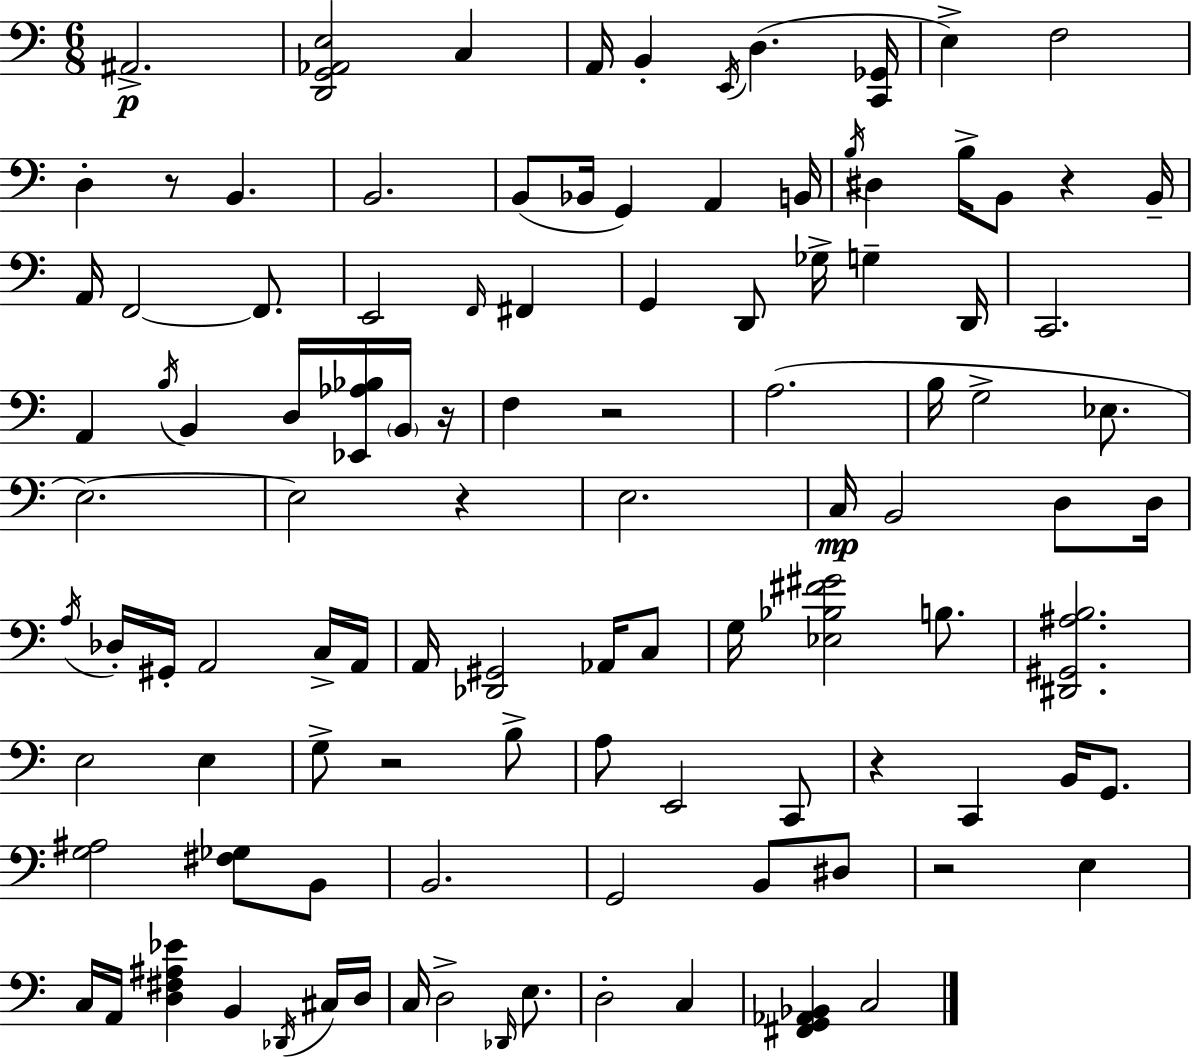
X:1
T:
M:6/8
L:1/8
K:C clef=bass
!p!!accent!^A,,6 | [D,,G,,_A,,E,]4 C,2 | A,,/2 .B,,2 {/E,,/2} (D,3 [C,,_G,,]/2 | !accent!E,2) F,4 |
.D,2 z B,,3 | B,,6 | (B,, _B,,/2 G,,2) A,,2 =B,,/2 | {/B,/2} ^D,2 !accent!B,/2 B,, z2 !tenuto!B,,/2 |
A,,/2 F,,4- F,,3/2 | E,,4 {F,,/2} ^F,,2 | G,,2 D,, !accent!_G,/2 !tenuto!=G,2 D,,/2 | C,,6 |
A,,2 {/B,/2} B,,2 D,/2 [_E,,_A,_B,]/2 =B,,/2 z/2 | F,2 z4 | (A,6 | B,/2 !accent!G,4 _E,3/2 |
E,6-) | E,4 z2 | E,6 | !mp!C,/2 B,,4 D, D,/2 |
{/A,/2} ._D,/2 .^G,,/2 A,,4 !accent!C,/2 A,,/2 | A,,/2 [_D,,^G,,]4 _A,,/2 C, | G,/2 [_E,_B,^F^G]4 =B,3/2 | [^D,,^G,,^A,B,]6 |
E,4 E,2 | !accent!G, z4 !accent!B, | A, E,,4 C,, | z2 C,,2 B,,/2 G,,3/2 |
[G,^A,]4 [^F,_G,] B,, | B,,6 | G,,4 B,, ^D, | z4 E,2 |
C,/2 A,,/2 [D,^F,^A,_E]2 B,,2 {/_D,,/2} ^C,/2 =D,/2 | C,/2 !accent!D,4 {_D,,/2} E,3/2 | .D,4 C,2 | [^F,,G,,_A,,_B,,]2 C,4 |]